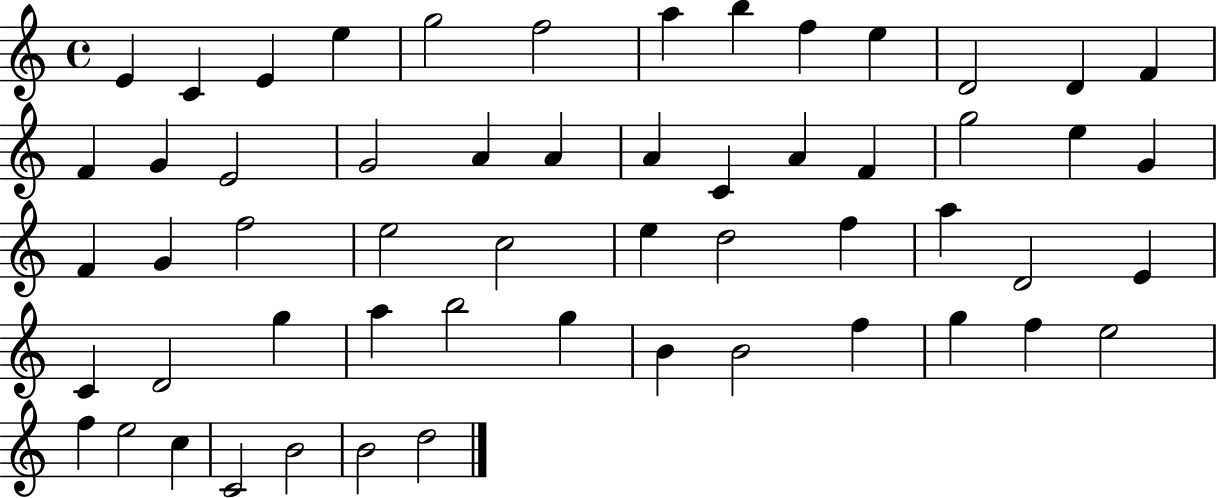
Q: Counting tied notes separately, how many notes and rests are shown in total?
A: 56